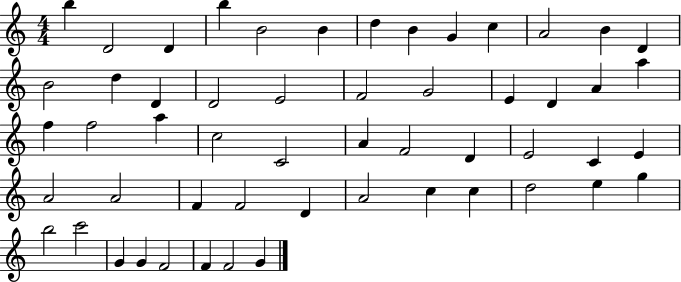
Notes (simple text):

B5/q D4/h D4/q B5/q B4/h B4/q D5/q B4/q G4/q C5/q A4/h B4/q D4/q B4/h D5/q D4/q D4/h E4/h F4/h G4/h E4/q D4/q A4/q A5/q F5/q F5/h A5/q C5/h C4/h A4/q F4/h D4/q E4/h C4/q E4/q A4/h A4/h F4/q F4/h D4/q A4/h C5/q C5/q D5/h E5/q G5/q B5/h C6/h G4/q G4/q F4/h F4/q F4/h G4/q